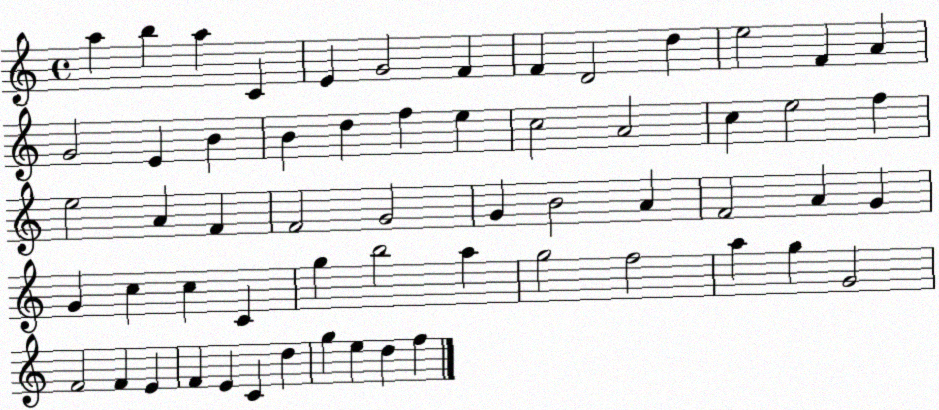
X:1
T:
M:C
L:1/8
K:C
a2 b2 a2 C2 | E2 G4 F2 | F2 D4 d2 | e4 F2 A2 |
G4 E2 B2 | B2 d2 f2 e2 | c4 A4 | c2 e4 f2 |
e4 A2 F2 | F4 G4 | G2 B4 A2 | F4 A2 G2 |
G2 c2 c2 C2 | g2 b4 a2 | g4 f4 | a2 g2 G4 |
F4 F2 E2 | F2 E2 C2 d2 | g2 e2 d2 f2 |]